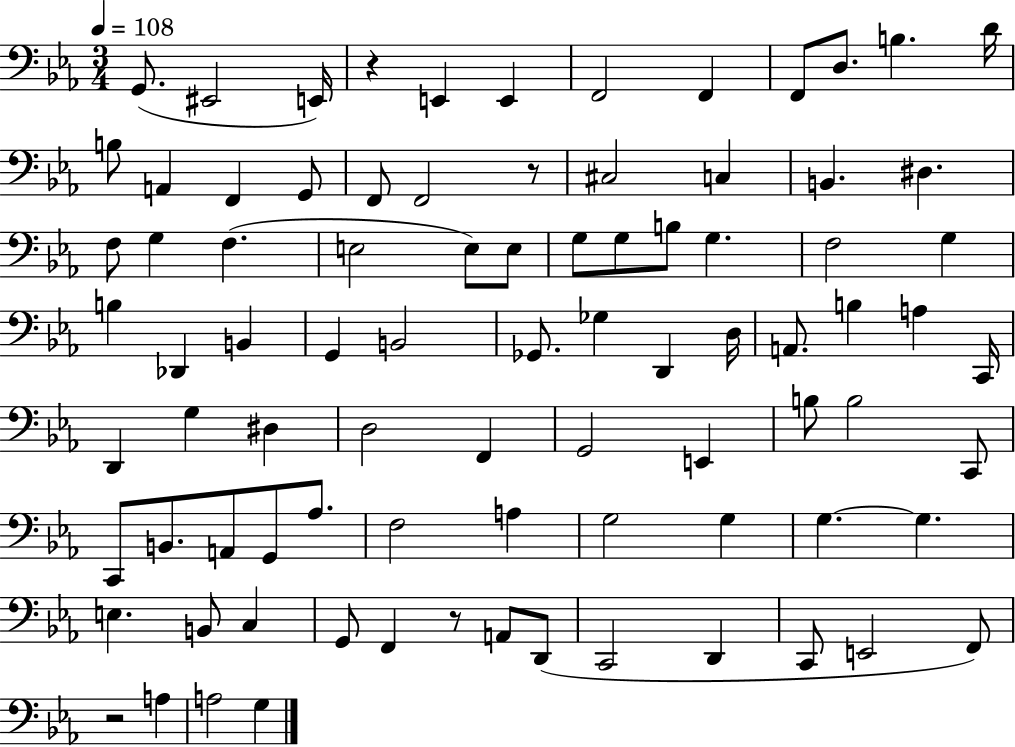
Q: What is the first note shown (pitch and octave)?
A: G2